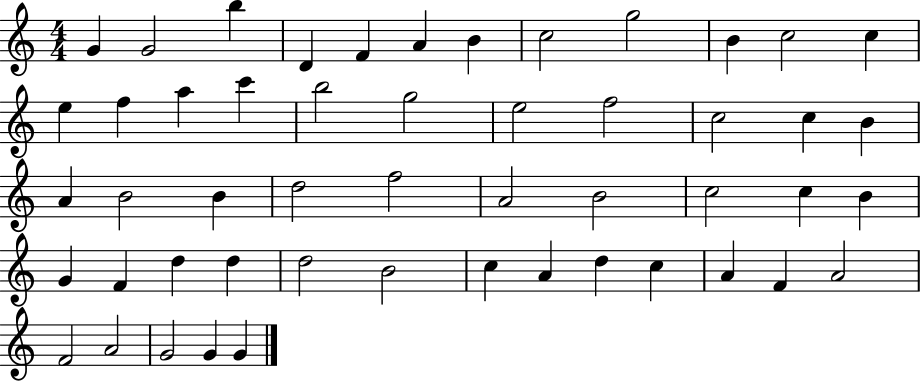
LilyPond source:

{
  \clef treble
  \numericTimeSignature
  \time 4/4
  \key c \major
  g'4 g'2 b''4 | d'4 f'4 a'4 b'4 | c''2 g''2 | b'4 c''2 c''4 | \break e''4 f''4 a''4 c'''4 | b''2 g''2 | e''2 f''2 | c''2 c''4 b'4 | \break a'4 b'2 b'4 | d''2 f''2 | a'2 b'2 | c''2 c''4 b'4 | \break g'4 f'4 d''4 d''4 | d''2 b'2 | c''4 a'4 d''4 c''4 | a'4 f'4 a'2 | \break f'2 a'2 | g'2 g'4 g'4 | \bar "|."
}